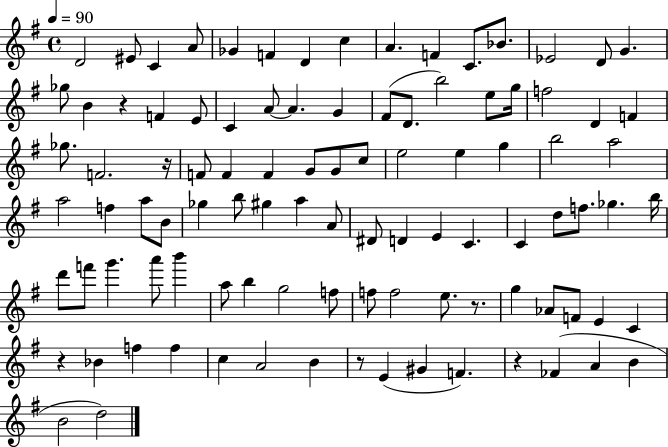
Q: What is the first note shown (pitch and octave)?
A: D4